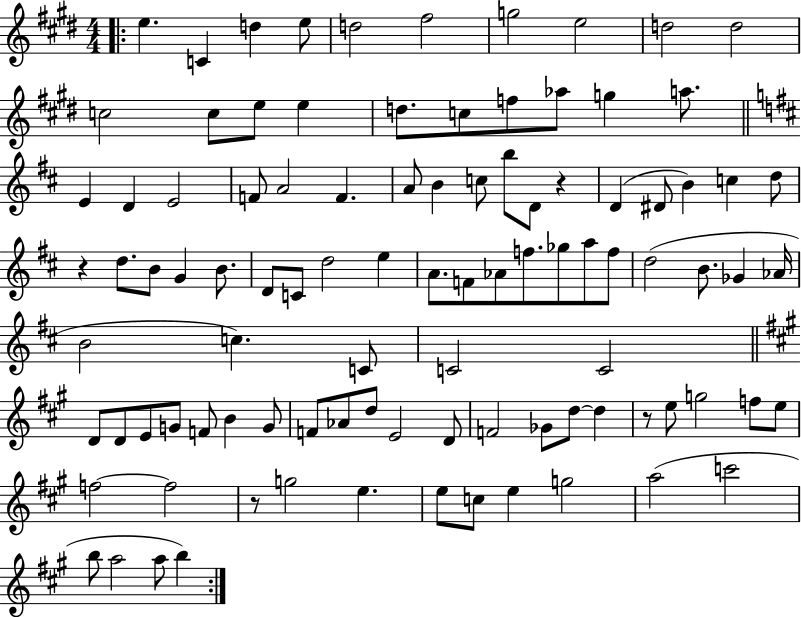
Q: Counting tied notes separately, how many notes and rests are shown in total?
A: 98